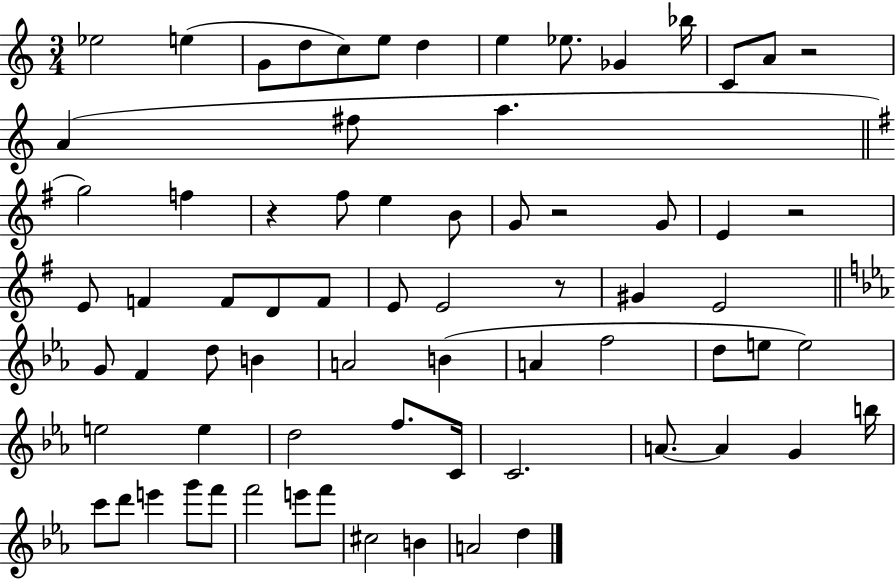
X:1
T:
M:3/4
L:1/8
K:C
_e4 (=e2 | G d c) e d2 | e2 _e3/2 _G2 _b/2 | C A z4 |
(A2 ^f a3 ||
K:Em
g4) =f2 | z2 f e2 B | G z4 G | E2 z4 |
E =F2 =F D =F | E E4 z | ^G2 E4 ||
K:Cm
G F2 d =B2 | =A4 (=B2 | =A2 f4 | d =e =e4) |
=e4 =e2 | d4 f3/2 C/2 | C6 | =A3/2- =A2 G2 =b/2 |
c' d' =e'2 g' f' | f'4 =e' f' | ^c4 =B2 | =A4 d2 |]